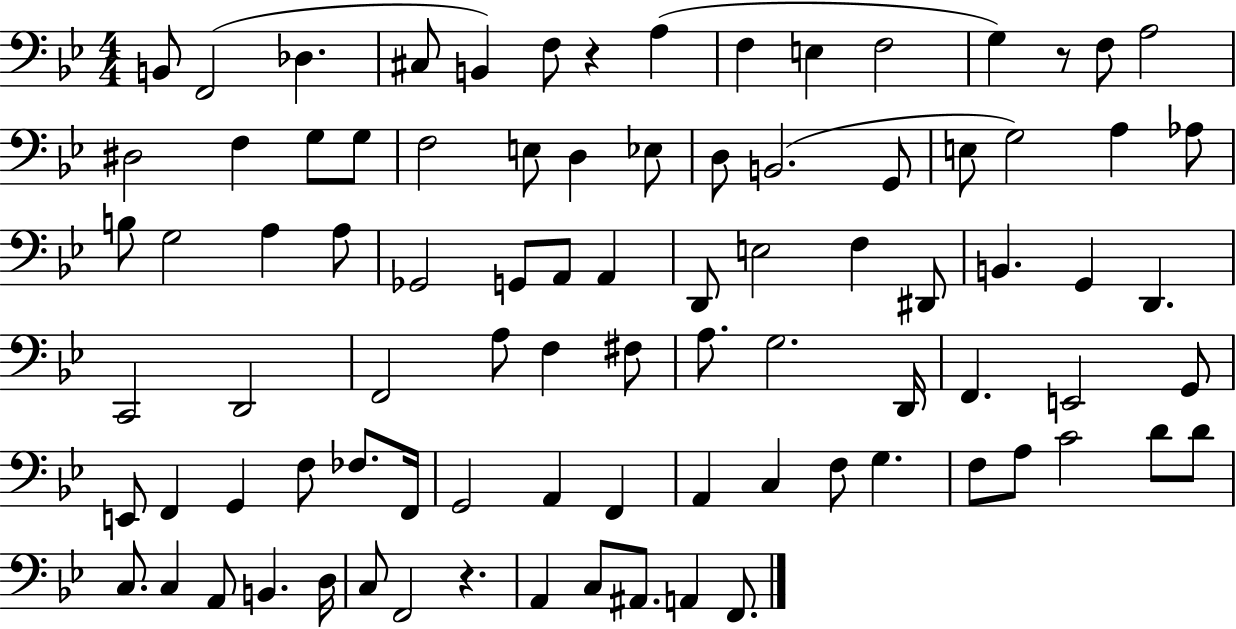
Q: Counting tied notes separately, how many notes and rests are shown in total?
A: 88